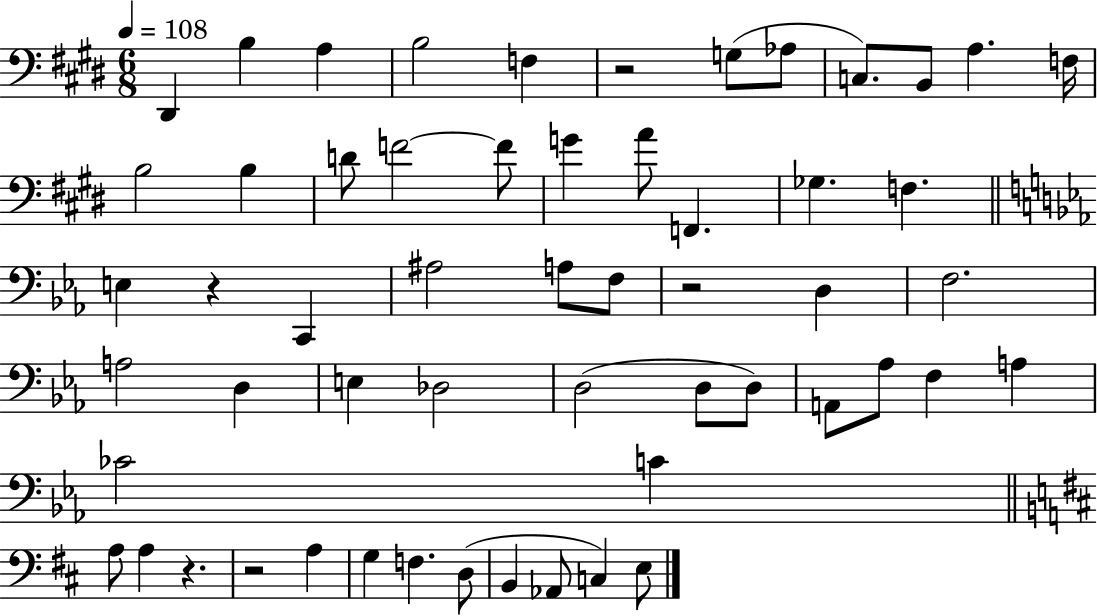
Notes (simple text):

D#2/q B3/q A3/q B3/h F3/q R/h G3/e Ab3/e C3/e. B2/e A3/q. F3/s B3/h B3/q D4/e F4/h F4/e G4/q A4/e F2/q. Gb3/q. F3/q. E3/q R/q C2/q A#3/h A3/e F3/e R/h D3/q F3/h. A3/h D3/q E3/q Db3/h D3/h D3/e D3/e A2/e Ab3/e F3/q A3/q Cb4/h C4/q A3/e A3/q R/q. R/h A3/q G3/q F3/q. D3/e B2/q Ab2/e C3/q E3/e